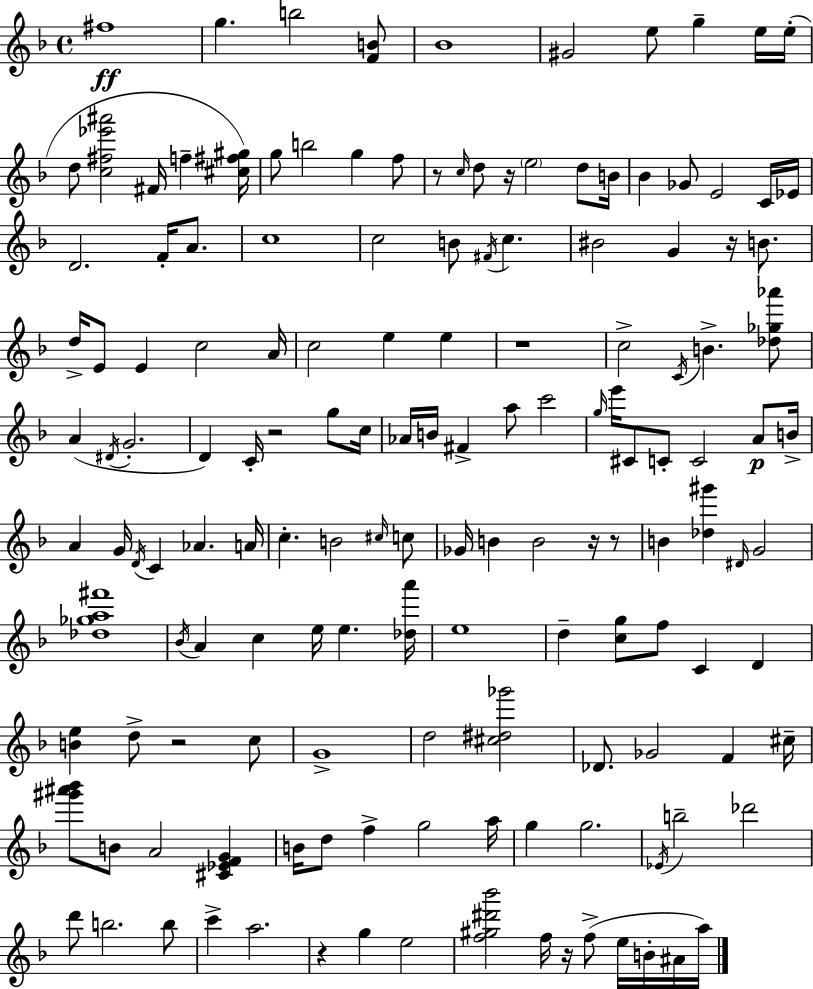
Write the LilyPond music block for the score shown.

{
  \clef treble
  \time 4/4
  \defaultTimeSignature
  \key f \major
  fis''1\ff | g''4. b''2 <f' b'>8 | bes'1 | gis'2 e''8 g''4-- e''16 e''16-.( | \break d''8 <c'' fis'' ees''' ais'''>2 fis'16 f''4-- <cis'' fis'' gis''>16) | g''8 b''2 g''4 f''8 | r8 \grace { c''16 } d''8 r16 \parenthesize e''2 d''8 b'16 | bes'4 ges'8 e'2 c'16 ees'16 | \break d'2. f'16-. a'8. | c''1 | c''2 b'8 \acciaccatura { fis'16 } c''4. | bis'2 g'4 r16 b'8. | \break d''16-> e'8 e'4 c''2 a'16 | c''2 e''4 e''4 | r1 | c''2-> \acciaccatura { c'16 } b'4.-> <des'' ges'' aes'''>8 | \break a'4( \acciaccatura { dis'16 } g'2.-. | d'4) c'16-. r2 g''8 c''16 | aes'16 b'16 fis'4-> a''8 c'''2 | \grace { g''16 } e'''16 cis'8 c'8-. c'2 a'8\p b'16-> | \break a'4 g'16 \acciaccatura { d'16 } c'4 aes'4. a'16 | c''4.-. b'2 \grace { cis''16 } c''8 | ges'16 b'4 b'2 r16 r8 | b'4 <des'' gis'''>4 \grace { dis'16 } g'2 | \break <des'' ges'' a'' fis'''>1 | \acciaccatura { bes'16 } a'4 c''4 e''16 e''4. <des'' a'''>16 | e''1 | d''4-- <c'' g''>8 f''8 c'4 d'4 | \break <b' e''>4 d''8-> r2 c''8 | g'1-> | d''2 <cis'' dis'' ges'''>2 | des'8. ges'2 f'4 cis''16-- | \break <gis''' ais''' bes'''>8 b'8 a'2 <cis' ees' f' g'>4 | b'16 d''8 f''4-> g''2 a''16 | g''4 g''2. | \acciaccatura { ees'16 } b''2-- des'''2 | \break d'''8 b''2. b''8 | c'''4-> a''2. | r4 g''4 e''2 | <f'' gis'' dis''' bes'''>2 f''16 r16 f''8->( e''16 b'16-. ais'16 a''16) | \break \bar "|."
}